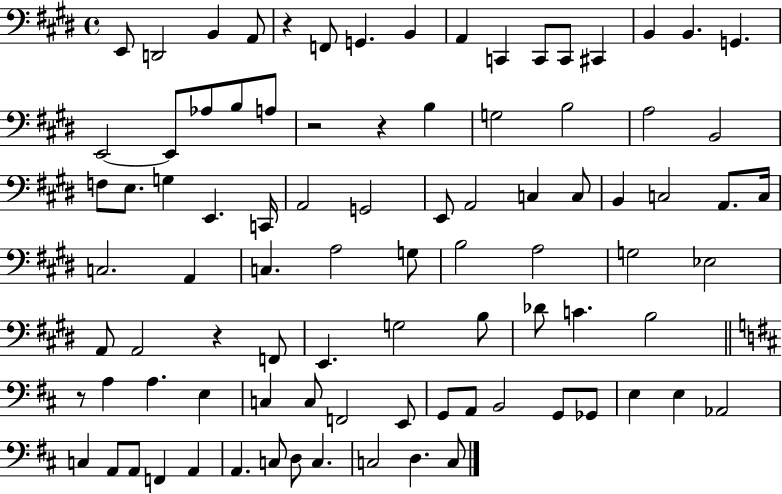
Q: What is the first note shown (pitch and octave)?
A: E2